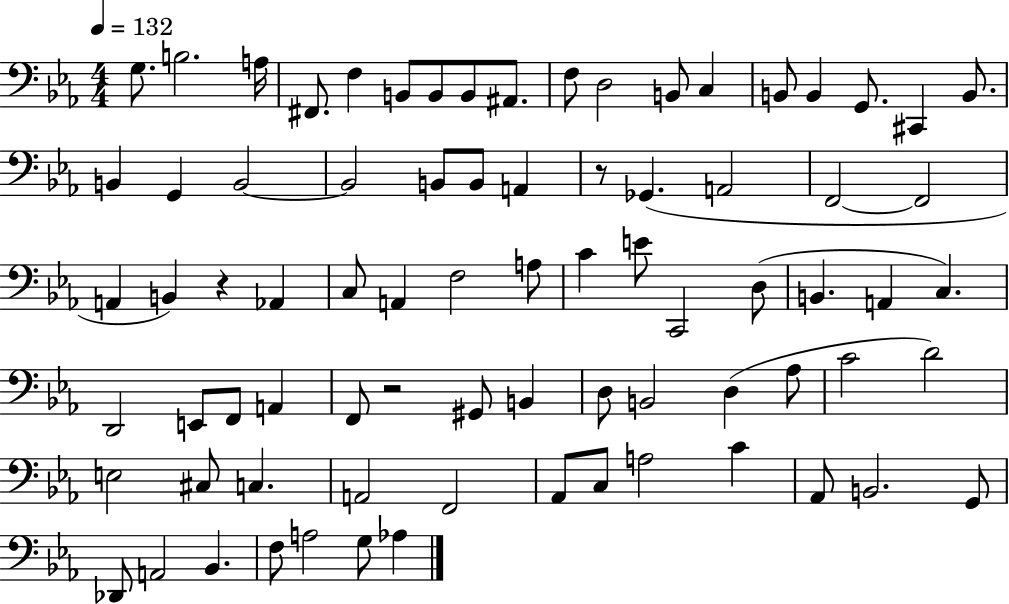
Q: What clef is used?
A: bass